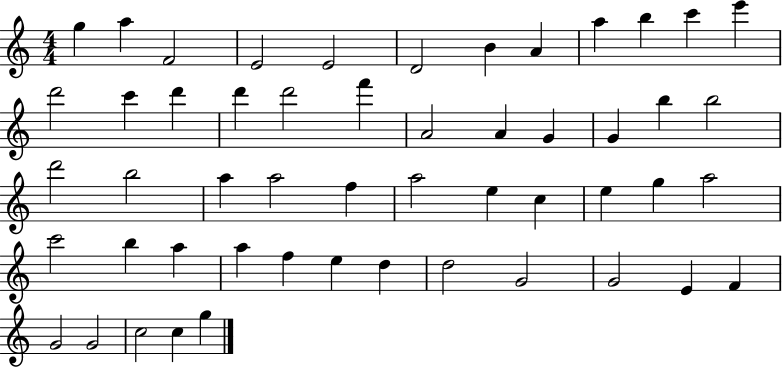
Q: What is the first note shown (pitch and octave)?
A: G5